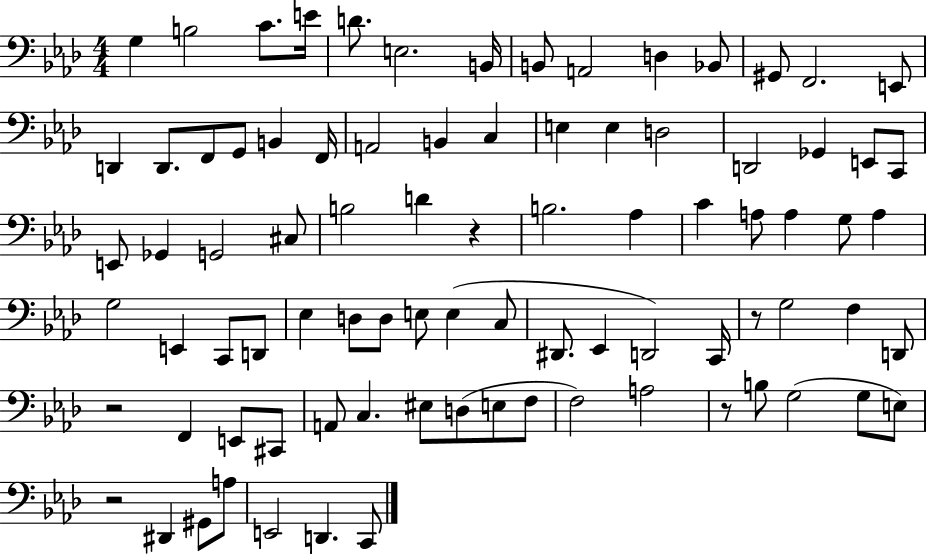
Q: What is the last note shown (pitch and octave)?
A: C2